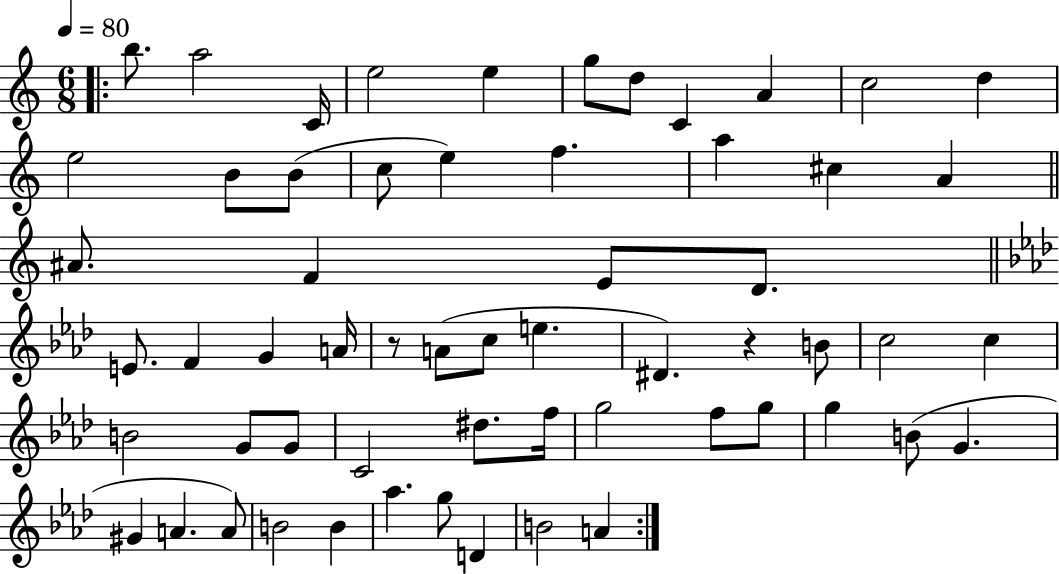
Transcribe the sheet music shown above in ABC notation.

X:1
T:
M:6/8
L:1/8
Q:1/4=80
K:C
|: b3/2 a4 C/2 | e4 e2 | g d C2 A2 | c4 d2 |
e4 B (B | c e2) f3 | a2 ^c2 A2 ||
K:C
^A3/2 F2 E D3/2 ||
K:Fm
=E3/2 F2 G2 =A/2 | z (=A c =e3 | ^D3) z2 =B | c4 c2 |
=B4 G G | C4 ^d3/2 f/2 | g4 f g | g2 (=B G3 |
^G2 =A3 =A) | =B4 =B2 | a3 g =D2 | =B4 =A2 :|